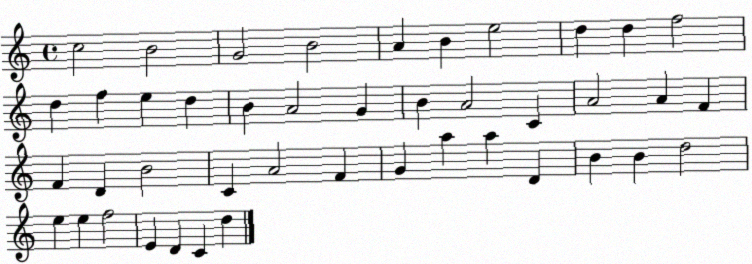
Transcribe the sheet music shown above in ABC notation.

X:1
T:
M:C
L:1/8
K:C
c4 B4 | G4 B4 | A2 B2 e4 | d2 d2 f4 |
d2 f2 e2 d2 | B2 A4 G2 | B2 A4 C2 | A4 A2 F2 |
F2 D2 B4 | C2 A4 F2 | G2 a2 a2 D2 | B2 B2 d4 |
e2 e2 f4 | E2 D2 C2 d2 |]